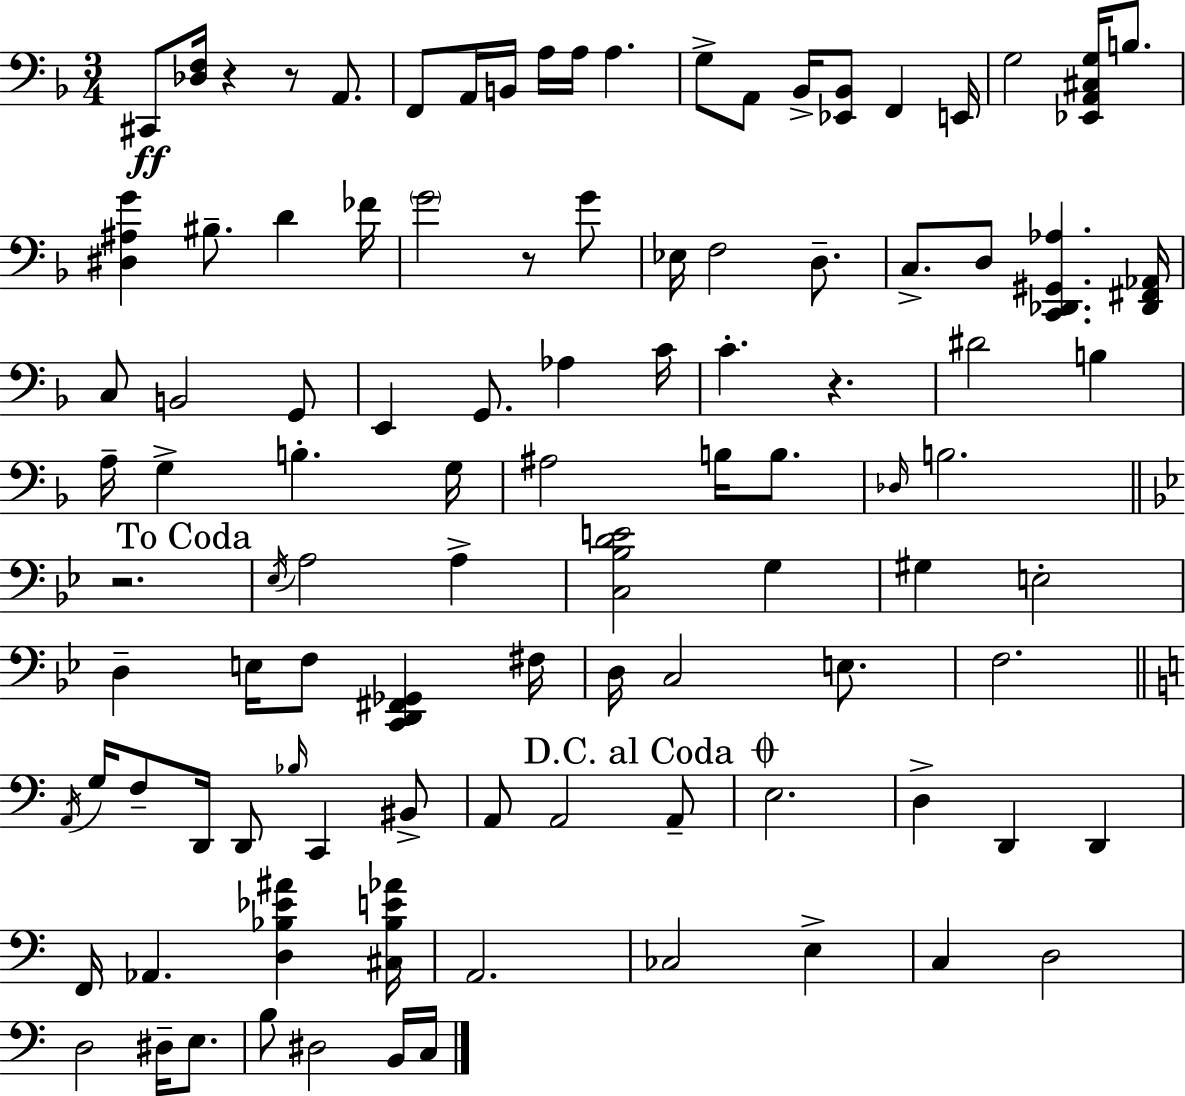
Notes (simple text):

C#2/e [Db3,F3]/s R/q R/e A2/e. F2/e A2/s B2/s A3/s A3/s A3/q. G3/e A2/e Bb2/s [Eb2,Bb2]/e F2/q E2/s G3/h [Eb2,A2,C#3,G3]/s B3/e. [D#3,A#3,G4]/q B#3/e. D4/q Fb4/s G4/h R/e G4/e Eb3/s F3/h D3/e. C3/e. D3/e [C2,Db2,G#2,Ab3]/q. [Db2,F#2,Ab2]/s C3/e B2/h G2/e E2/q G2/e. Ab3/q C4/s C4/q. R/q. D#4/h B3/q A3/s G3/q B3/q. G3/s A#3/h B3/s B3/e. {Db3/s} B3/h. R/h. {Eb3/s} A3/h A3/q [C3,Bb3,D4,E4]/h G3/q G#3/q E3/h D3/q E3/s F3/e [C2,D2,F#2,Gb2]/q F#3/s D3/s C3/h E3/e. F3/h. {A2/s} G3/s F3/e D2/s D2/e {Bb3/s} C2/q B#2/e A2/e A2/h A2/e E3/h. D3/q D2/q D2/q F2/s Ab2/q. [D3,Bb3,Eb4,A#4]/q [C#3,Bb3,E4,Ab4]/s A2/h. Cb3/h E3/q C3/q D3/h D3/h D#3/s E3/e. B3/e D#3/h B2/s C3/s